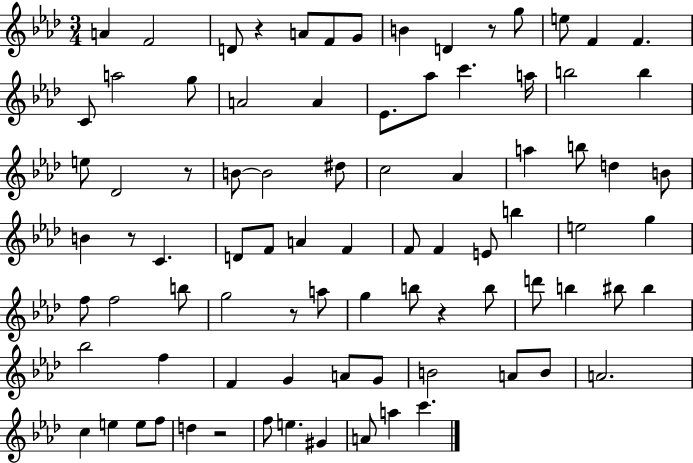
{
  \clef treble
  \numericTimeSignature
  \time 3/4
  \key aes \major
  a'4 f'2 | d'8 r4 a'8 f'8 g'8 | b'4 d'4 r8 g''8 | e''8 f'4 f'4. | \break c'8 a''2 g''8 | a'2 a'4 | ees'8. aes''8 c'''4. a''16 | b''2 b''4 | \break e''8 des'2 r8 | b'8~ b'2 dis''8 | c''2 aes'4 | a''4 b''8 d''4 b'8 | \break b'4 r8 c'4. | d'8 f'8 a'4 f'4 | f'8 f'4 e'8 b''4 | e''2 g''4 | \break f''8 f''2 b''8 | g''2 r8 a''8 | g''4 b''8 r4 b''8 | d'''8 b''4 bis''8 bis''4 | \break bes''2 f''4 | f'4 g'4 a'8 g'8 | b'2 a'8 b'8 | a'2. | \break c''4 e''4 e''8 f''8 | d''4 r2 | f''8 e''4. gis'4 | a'8 a''4 c'''4. | \break \bar "|."
}